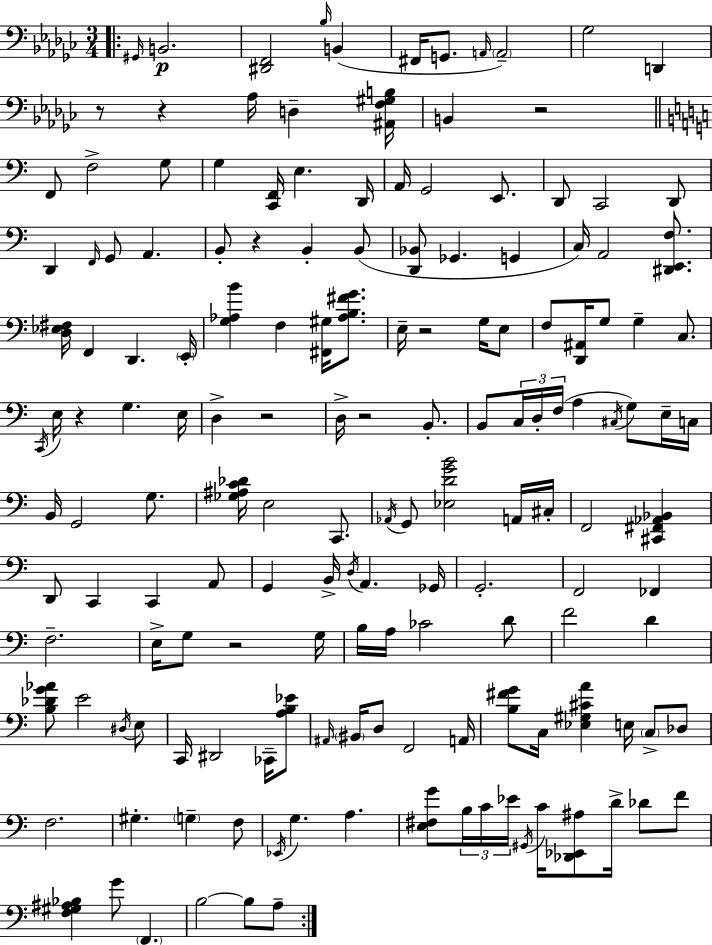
X:1
T:
M:3/4
L:1/8
K:Ebm clef=bass
|: {^G,,/2} !p!=B,,6 | [^D,,F,,]4 {B,/2} (=B,,2 | ^F,,/2 =G,,3/2 {=A,,/2} !tenuto!=A,,4) | G,4 =D,,2 |
z z2 A,/2 !tenuto!=D,2 [^A,,F,^G,=B,]/2 | =B,,2 z4 ||
K:C clef=bass
F,, !accent!F,4 G, | G,2 [C,,F,,]/2 E,3 D,,/2 | A,,/2 G,,4 E,,3/2 | D,, C,,4 D,, |
D,,2 {F,,/2} G,, A,,3 | .B,, z2 .B,,2 (B,, | [D,,_B,,] _G,,3 =G,,2 | C,/2) A,,4 [^D,,E,,F,]3/2 |
[D,_E,^F,]/2 =F,,2 D,,3 .=E,,/2 | [G,_A,B]2 F,2 [^F,,^G,]/2 [_A,B,^F=G]3/2 | !tenuto!E,/2 z4 G,/2 E, | F, [D,,^A,,]/2 G, !tenuto!G,2 C,3/2 |
{/C,,/2} E,/2 z2 G,3 E,/2 | !accent!D,2 z4 | !accent!D,/2 z4 .B,,3/2 | B,, (3C,/2 .D,/2 (F,/2 A,2 {/^C,/2} G,) !tenuto!E,/2 =C,/2 |
B,,/2 G,,4 G,3/2 | [_G,^A,C_D]/2 E,4 C,,3/2 | {/_A,,/2} G,, [_E,DGB]4 =A,,/2 .^C,/2 | F,,4 [^C,,^F,,_A,,_B,,]2 |
D,, C,,2 C,,2 A,, | G,,2 !accent!B,,/2 {/D,/2} A,,3 _G,,/2 | .G,,6 | F,,4 _F,,2 |
!tenuto!F,6 | !accent!E,/2 G, z4 G,/2 | B,/2 A,/2 _C4 D | F4 D2 |
[B,_DG_A] E4 {/^D,/2} E, | C,,/2 ^D,,4 !tenuto!_C,,/2 [A,B,_E] | {^A,,/2} ^B,,/2 D, F,,4 =A,,/2 | [B,^FG] C,/2 [_E,^G,^CA]2 =E,/2 !accent!=C, _D, |
F,6 | .^G,3 !tenuto!=G,2 F, | {/_E,,/2} G,3 A,3 | [E,^F,G] (3B,/2 C/2 _E/2 {/^G,,/2} C/2 [_D,,_E,,^A,] !accent!=D/2 _D =F |
[F,^G,^A,_B,]2 =G F,,3 | B,4- B, !tenuto!A, :|